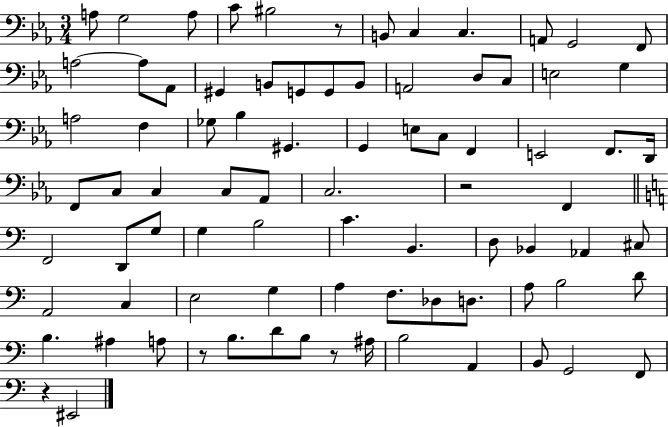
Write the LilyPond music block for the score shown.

{
  \clef bass
  \numericTimeSignature
  \time 3/4
  \key ees \major
  a8 g2 a8 | c'8 bis2 r8 | b,8 c4 c4. | a,8 g,2 f,8 | \break a2~ a8 aes,8 | gis,4 b,8 g,8 g,8 b,8 | a,2 d8 c8 | e2 g4 | \break a2 f4 | ges8 bes4 gis,4. | g,4 e8 c8 f,4 | e,2 f,8. d,16 | \break f,8 c8 c4 c8 aes,8 | c2. | r2 f,4 | \bar "||" \break \key c \major f,2 d,8 g8 | g4 b2 | c'4. b,4. | d8 bes,4 aes,4 cis8 | \break a,2 c4 | e2 g4 | a4 f8. des8 d8. | a8 b2 d'8 | \break b4. ais4 a8 | r8 b8. d'8 b8 r8 ais16 | b2 a,4 | b,8 g,2 f,8 | \break r4 eis,2 | \bar "|."
}